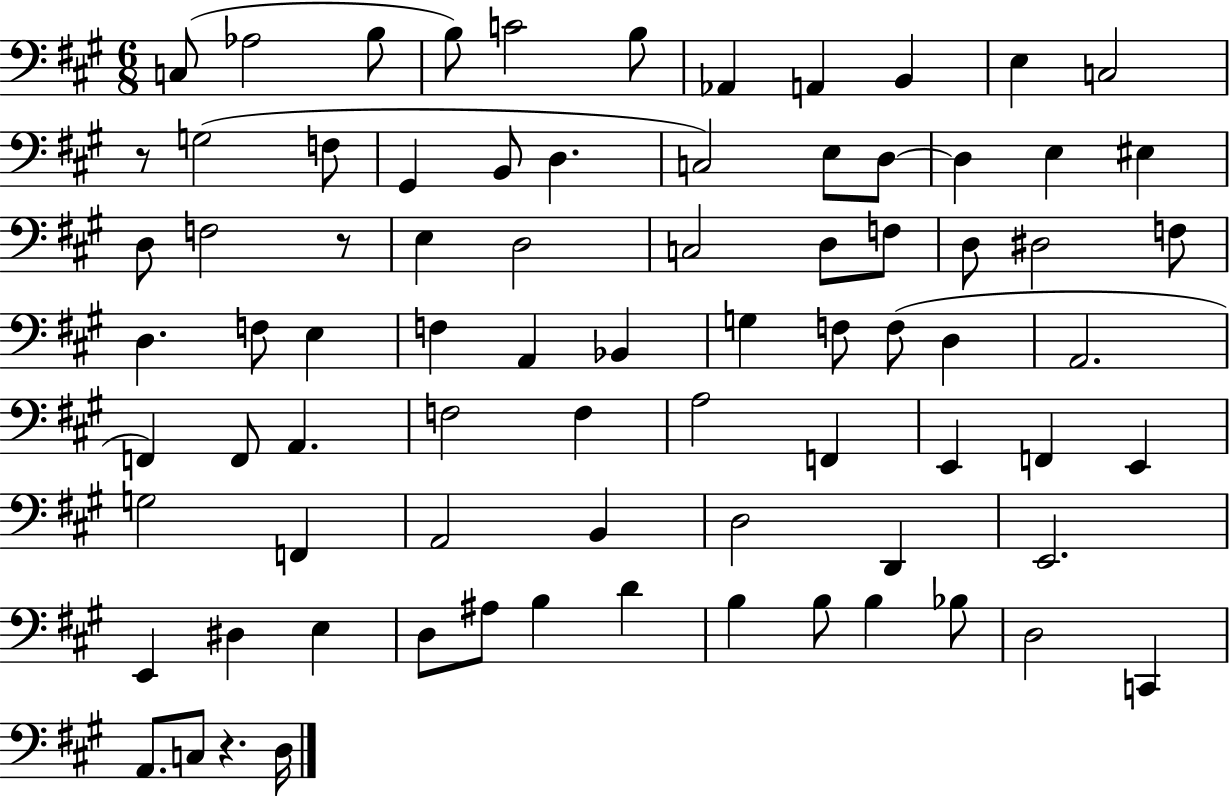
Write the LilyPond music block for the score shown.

{
  \clef bass
  \numericTimeSignature
  \time 6/8
  \key a \major
  c8( aes2 b8 | b8) c'2 b8 | aes,4 a,4 b,4 | e4 c2 | \break r8 g2( f8 | gis,4 b,8 d4. | c2) e8 d8~ | d4 e4 eis4 | \break d8 f2 r8 | e4 d2 | c2 d8 f8 | d8 dis2 f8 | \break d4. f8 e4 | f4 a,4 bes,4 | g4 f8 f8( d4 | a,2. | \break f,4) f,8 a,4. | f2 f4 | a2 f,4 | e,4 f,4 e,4 | \break g2 f,4 | a,2 b,4 | d2 d,4 | e,2. | \break e,4 dis4 e4 | d8 ais8 b4 d'4 | b4 b8 b4 bes8 | d2 c,4 | \break a,8. c8 r4. d16 | \bar "|."
}